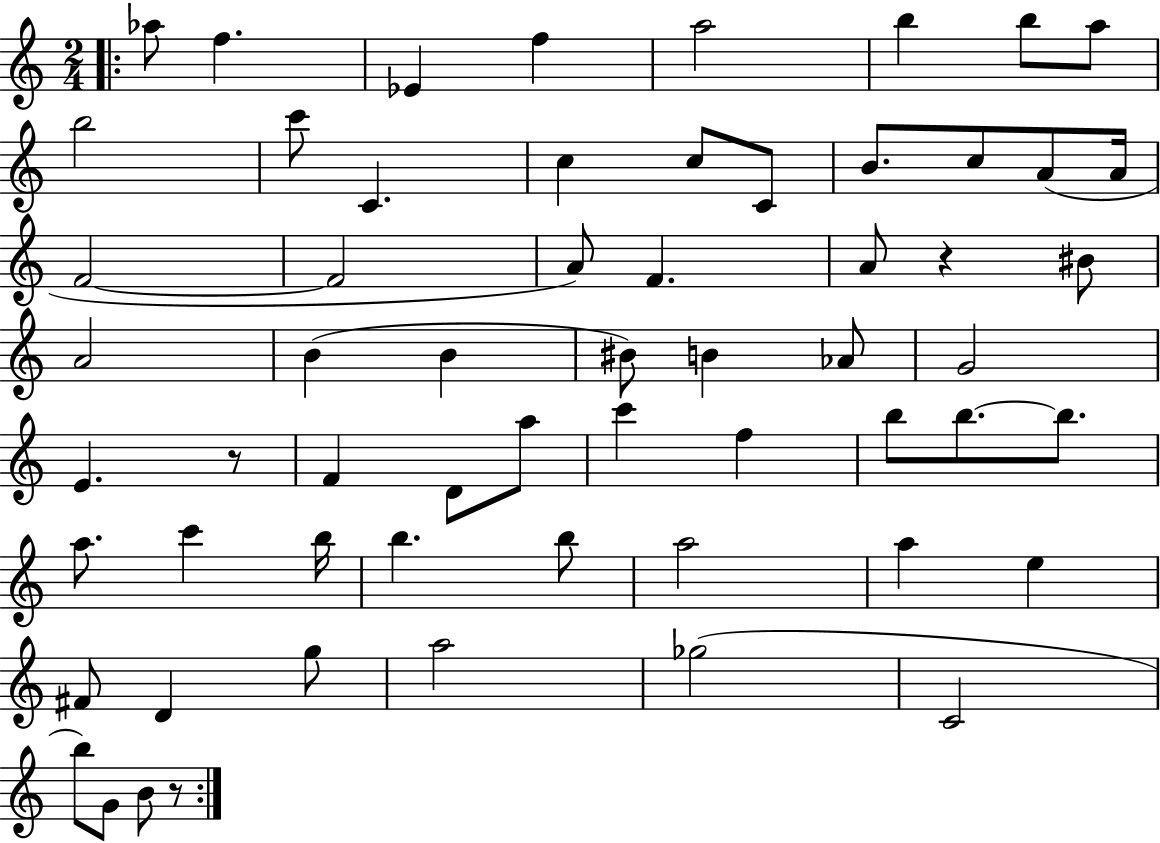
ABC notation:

X:1
T:
M:2/4
L:1/8
K:C
|: _a f3 | _E2 f2 | a4 | b2 b a |
b4 | c' C3 | c2 c C | B3/2 c (A A/2 |
F4- | F4 | A) F3 | A z2 ^B |
A4 | (B2 B2 | ^B) =B2 _A | G4 |
E3 z | F2 D a | c'2 f2 | b b3/2- b3/2 |
a3/2 c'2 b/2 | b3 b | a4 | a2 e2 |
^F D2 g | a4 | (_g4 | C4 |
b) G B z :|